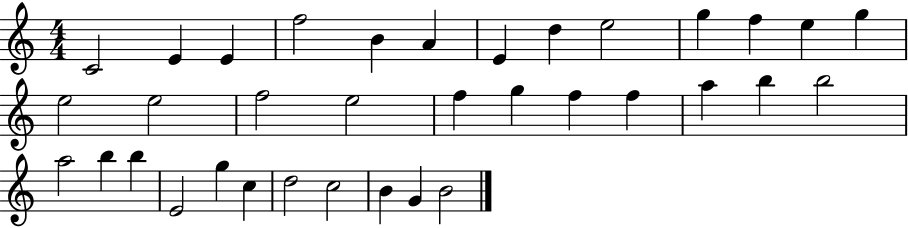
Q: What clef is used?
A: treble